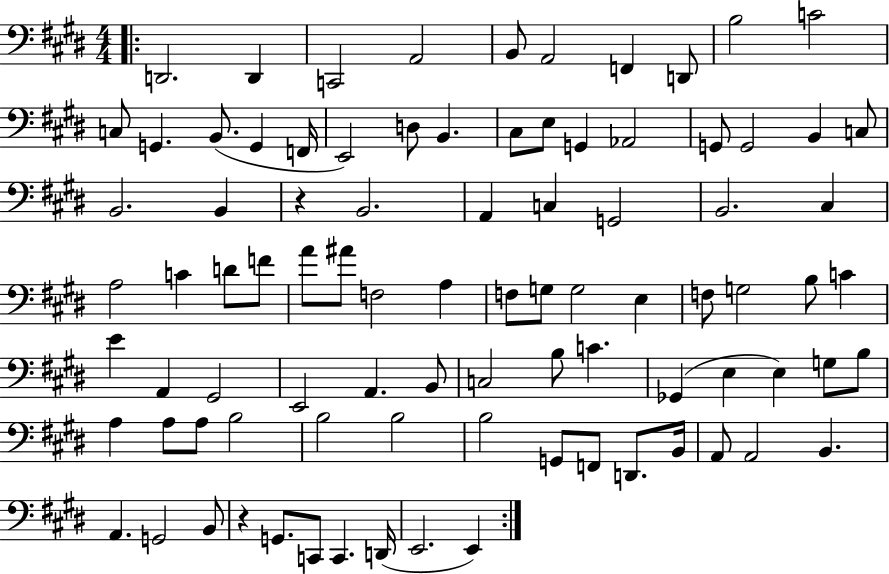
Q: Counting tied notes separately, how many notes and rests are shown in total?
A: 89